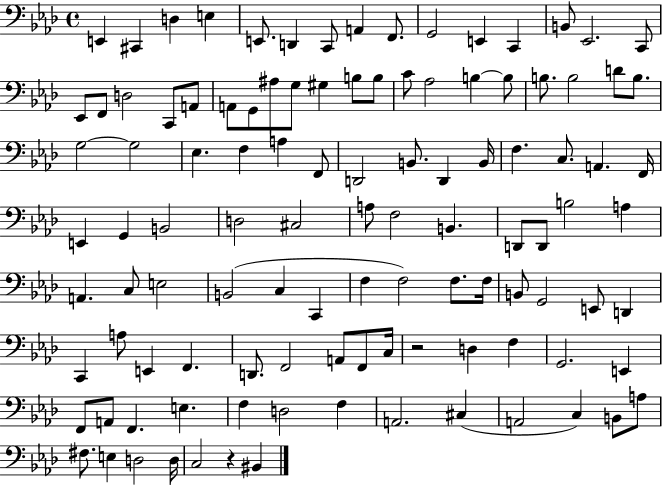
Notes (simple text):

E2/q C#2/q D3/q E3/q E2/e. D2/q C2/e A2/q F2/e. G2/h E2/q C2/q B2/e Eb2/h. C2/e Eb2/e F2/e D3/h C2/e A2/e A2/e G2/e A#3/e G3/e G#3/q B3/e B3/e C4/e Ab3/h B3/q B3/e B3/e. B3/h D4/e B3/e. G3/h G3/h Eb3/q. F3/q A3/q F2/e D2/h B2/e. D2/q B2/s F3/q. C3/e. A2/q. F2/s E2/q G2/q B2/h D3/h C#3/h A3/e F3/h B2/q. D2/e D2/e B3/h A3/q A2/q. C3/e E3/h B2/h C3/q C2/q F3/q F3/h F3/e. F3/s B2/e G2/h E2/e D2/q C2/q A3/e E2/q F2/q. D2/e. F2/h A2/e F2/e C3/s R/h D3/q F3/q G2/h. E2/q F2/e A2/e F2/q. E3/q. F3/q D3/h F3/q A2/h. C#3/q A2/h C3/q B2/e A3/e F#3/e. E3/q D3/h D3/s C3/h R/q B#2/q